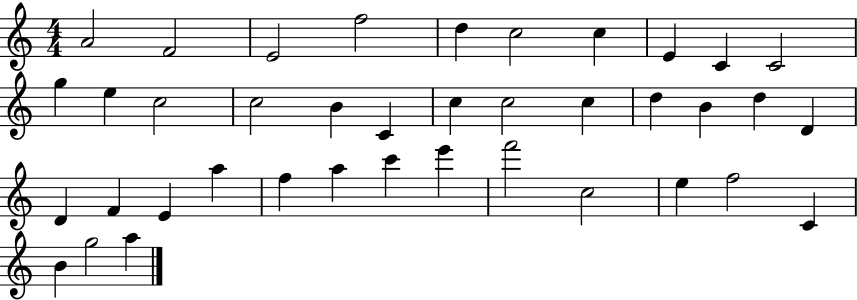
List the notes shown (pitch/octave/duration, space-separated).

A4/h F4/h E4/h F5/h D5/q C5/h C5/q E4/q C4/q C4/h G5/q E5/q C5/h C5/h B4/q C4/q C5/q C5/h C5/q D5/q B4/q D5/q D4/q D4/q F4/q E4/q A5/q F5/q A5/q C6/q E6/q F6/h C5/h E5/q F5/h C4/q B4/q G5/h A5/q